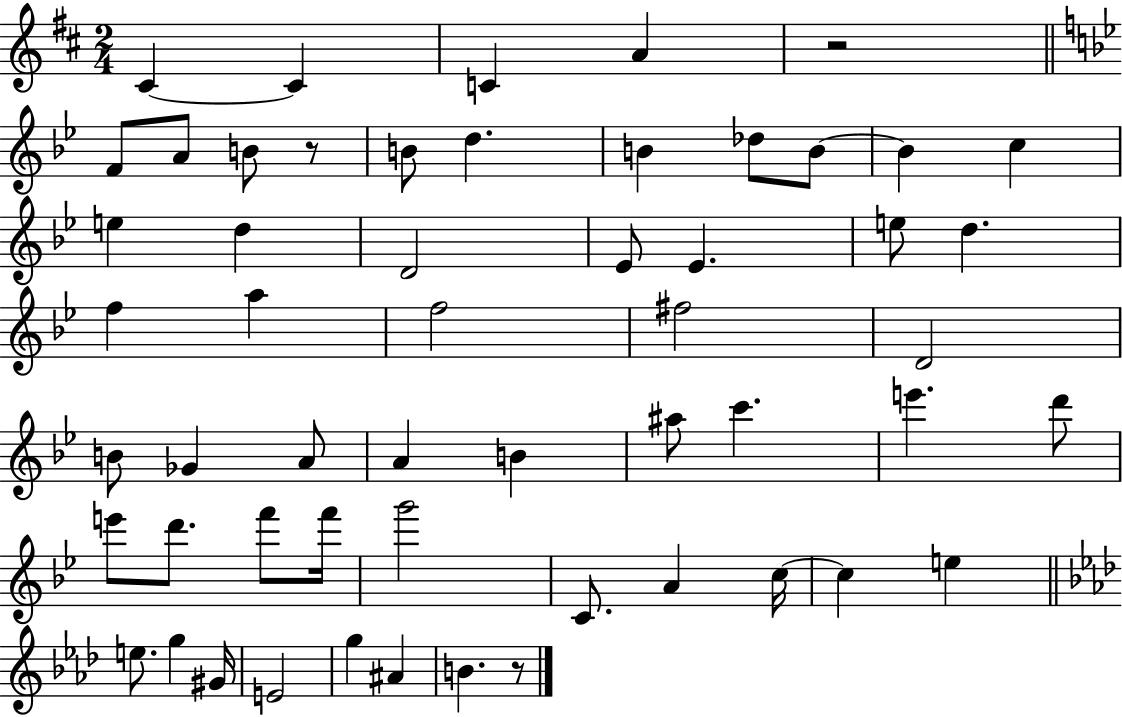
X:1
T:
M:2/4
L:1/8
K:D
C2- C2 | =C2 A2 | z4 ||
K:Gm
F A =B z | =B d3 | =B2 _d =B- | =B2 c2 |
=e2 d2 | D4 | E E3 | =e d3 |
f2 a2 | f4 | ^f4 | D4 |
=B _G2 A | A2 =B2 | ^a c'3 | =e'3 d' |
=e' d'3/2 f' f'/2 | g'4 | C3/2 A2 c/2- | c2 =e2 ||
K:Fm
=e3/2 g2 ^G/2 | =E4 | g2 ^A2 | =B3 z |]